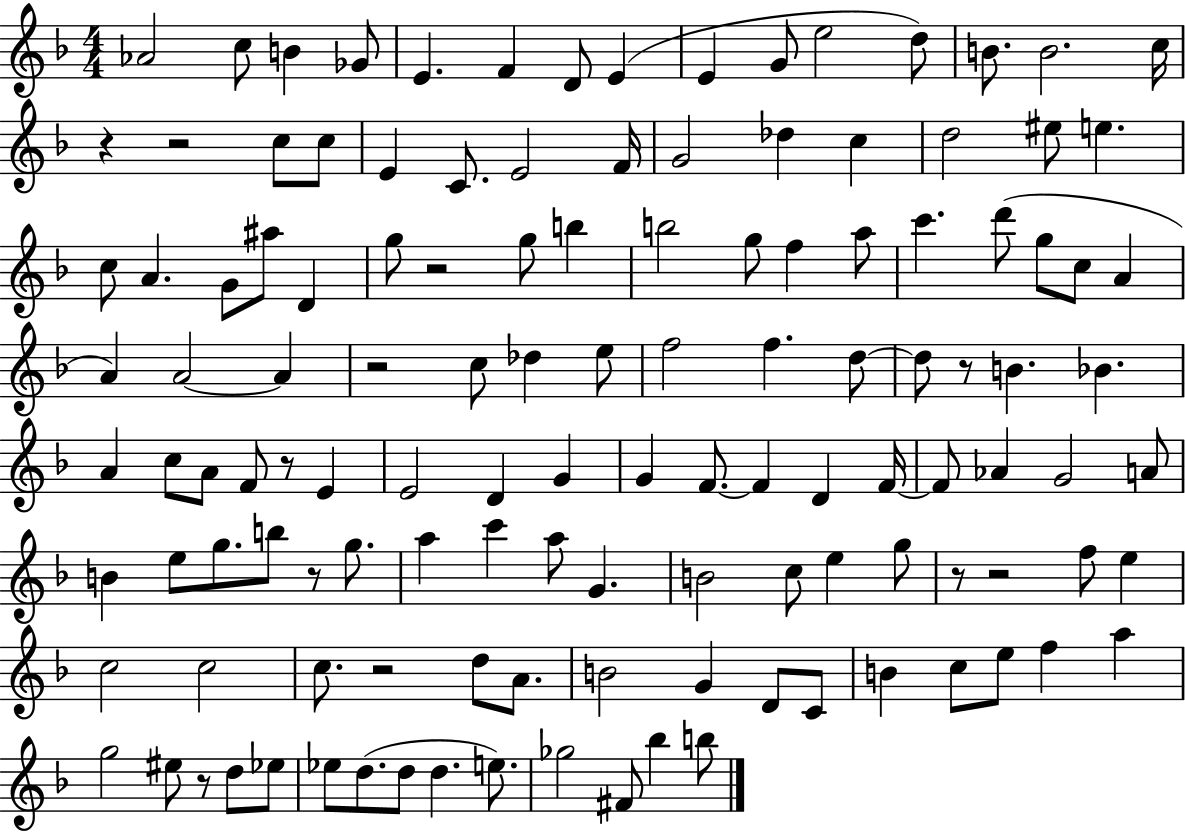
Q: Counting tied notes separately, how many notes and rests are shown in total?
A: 126